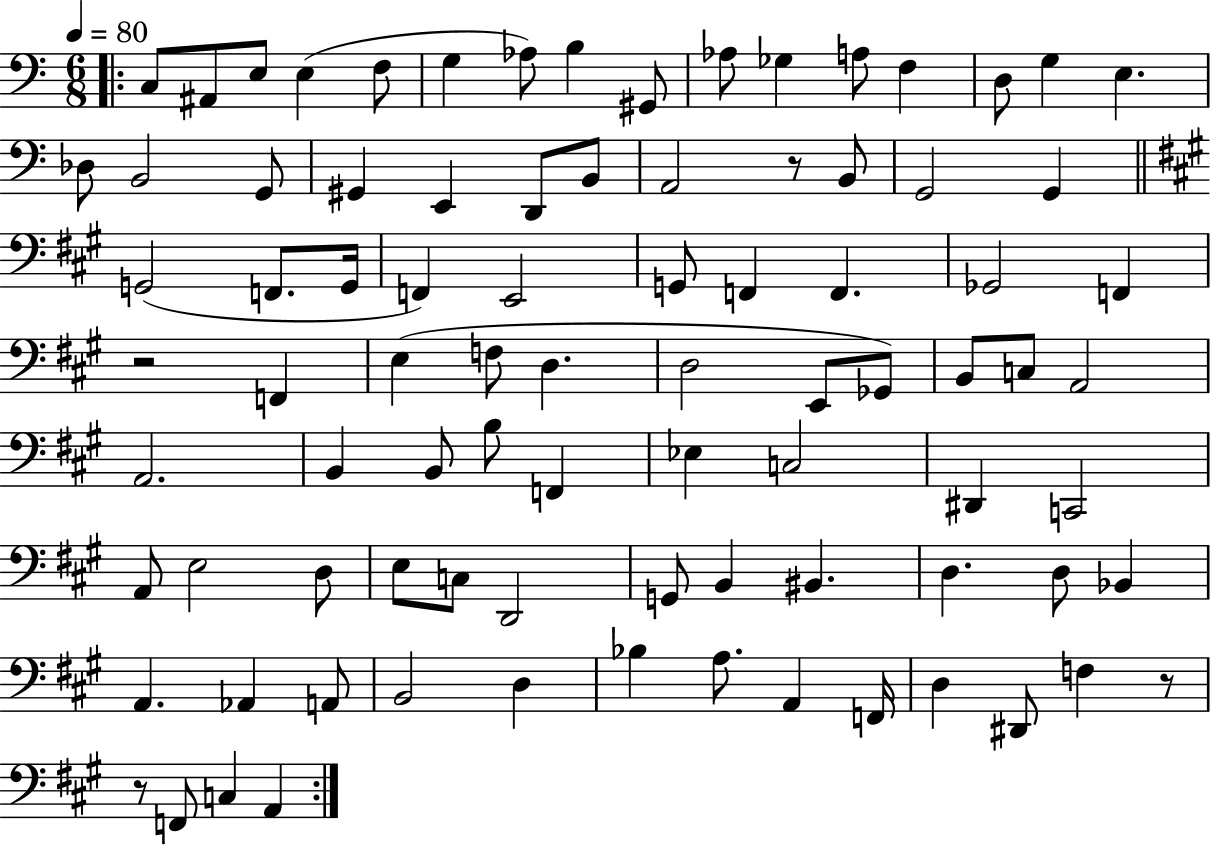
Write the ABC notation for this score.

X:1
T:
M:6/8
L:1/8
Q:1/4=80
K:C clef=bass
|: C, ^A,, E, (E,2 F, | G,2 _A,) B,2 ^G,, | _A, _G,2 =A, F,2 | D, G,2 E,3 |
_D, B,,4 G,, | ^G,,2 E,,2 D,, B,, | A,,4 z B,, | G,,4 G,,2 ||
K:A clef=bass
(=G,,4 =F,,3/2 =G,,/2 | =F,,2) E,,4 | =G,, =F,,2 =F,,3 | _G,,4 =F,,2 |
z4 =F,,2 | (E,2 =F, D,3 | D,4 E,, _G,,) | B,, =C, A,,4 |
A,,6 | B,,2 B,, B, =F,,2 | _E,2 =C,4 | ^D,,2 =C,,4 |
A,, E,4 D, | E, =C, D,,4 | =G,, B,,2 ^B,,3 | D,3 D, _B,,2 |
A,,3 _A,,2 =A,, | B,,4 D,2 | _B,2 A,3/2 A,,2 =F,,/2 | D,2 ^D,, =F,2 z |
z =F,, =C,2 A,,2 :|